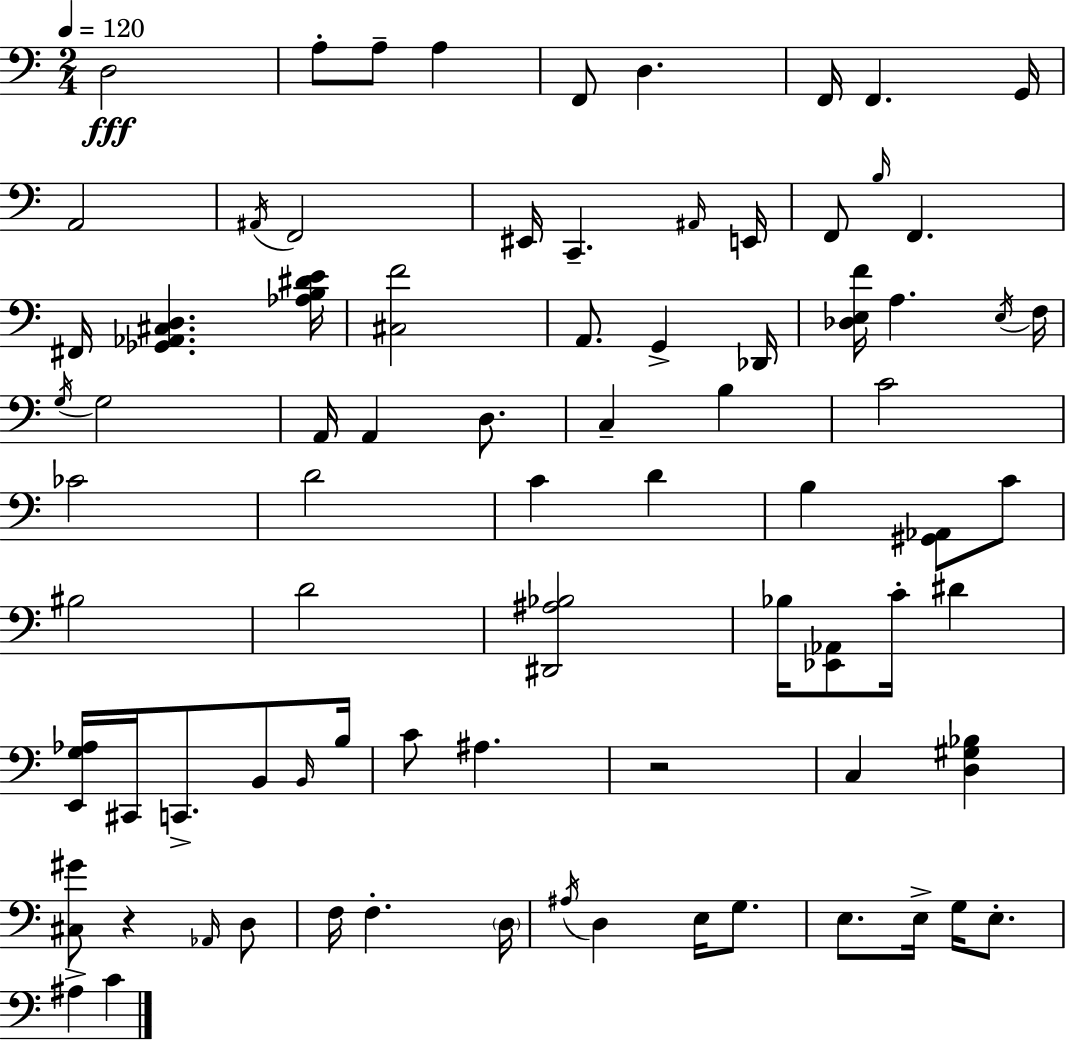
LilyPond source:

{
  \clef bass
  \numericTimeSignature
  \time 2/4
  \key c \major
  \tempo 4 = 120
  d2\fff | a8-. a8-- a4 | f,8 d4. | f,16 f,4. g,16 | \break a,2 | \acciaccatura { ais,16 } f,2 | eis,16 c,4.-- \grace { ais,16 } e,16 | f,8 \grace { b16 } f,4. | \break fis,16 <ges, aes, cis d>4. <aes b dis' e'>16 | <cis f'>2 | a,8. g,4-> des,16 | <des e f'>16 a4. \acciaccatura { e16 } f16 | \break \acciaccatura { g16 } g2 | a,16 a,4 d8. | c4-- b4 | c'2 | \break ces'2 | d'2 | c'4 d'4 | b4 <gis, aes,>8 c'8 | \break bis2 | d'2 | <dis, ais bes>2 | bes16 <ees, aes,>8 c'16-. dis'4 | \break <e, g aes>16 cis,16 c,8.-> b,8 \grace { b,16 } b16 | c'8 ais4. | r2 | c4 <d gis bes>4 | \break <cis gis'>8 r4 \grace { aes,16 } d8 | f16 f4.-. \parenthesize d16 | \acciaccatura { ais16 } d4 e16 g8. | e8. e16-> g16 e8.-. | \break ais4-> c'4 | \bar "|."
}